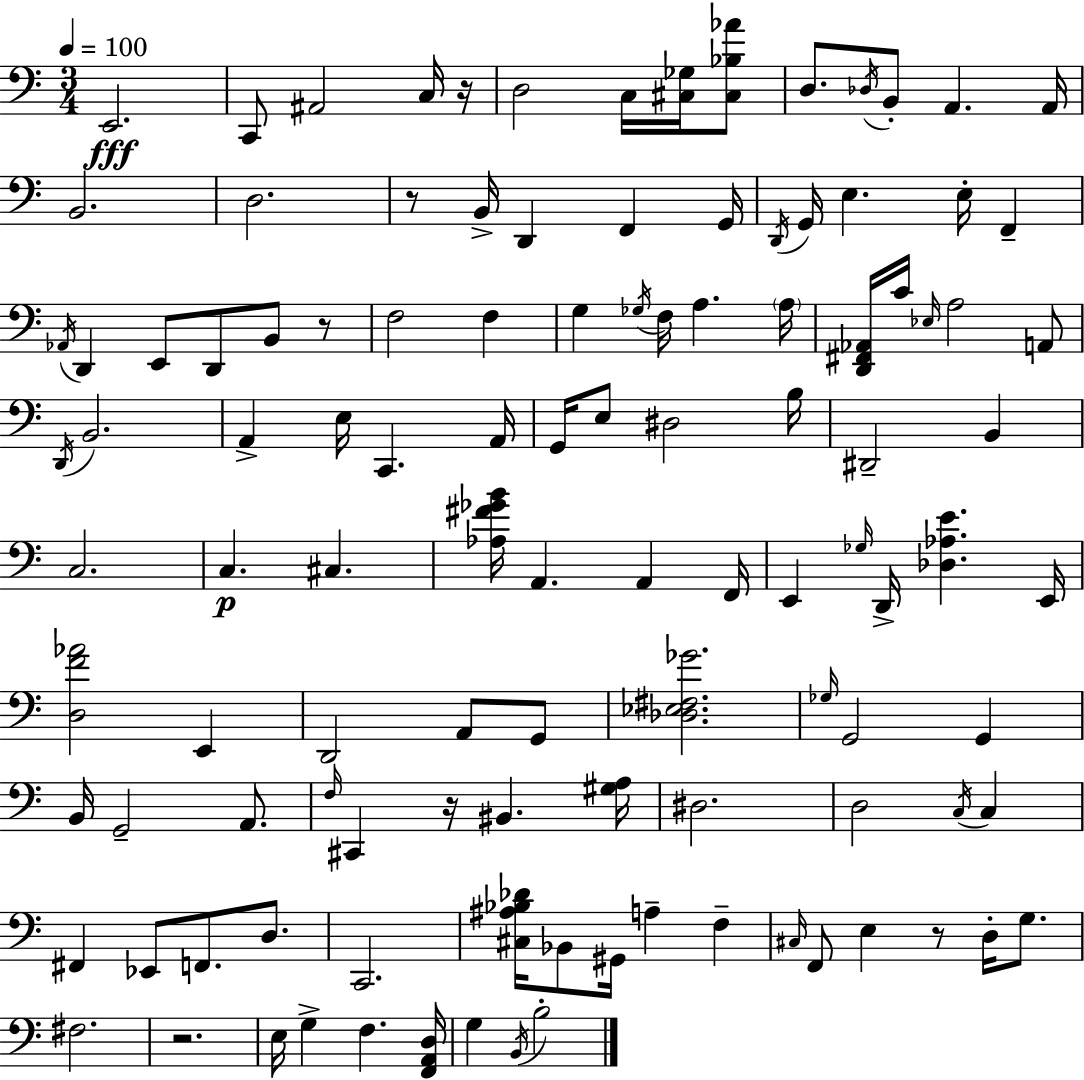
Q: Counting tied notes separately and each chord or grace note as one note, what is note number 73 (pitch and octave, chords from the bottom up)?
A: G2